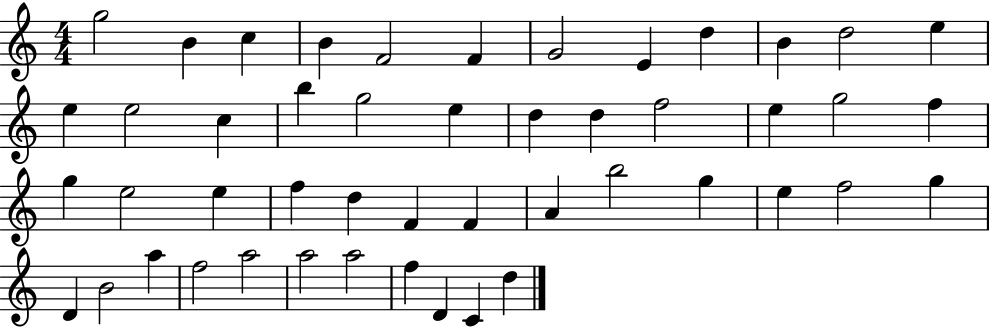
{
  \clef treble
  \numericTimeSignature
  \time 4/4
  \key c \major
  g''2 b'4 c''4 | b'4 f'2 f'4 | g'2 e'4 d''4 | b'4 d''2 e''4 | \break e''4 e''2 c''4 | b''4 g''2 e''4 | d''4 d''4 f''2 | e''4 g''2 f''4 | \break g''4 e''2 e''4 | f''4 d''4 f'4 f'4 | a'4 b''2 g''4 | e''4 f''2 g''4 | \break d'4 b'2 a''4 | f''2 a''2 | a''2 a''2 | f''4 d'4 c'4 d''4 | \break \bar "|."
}